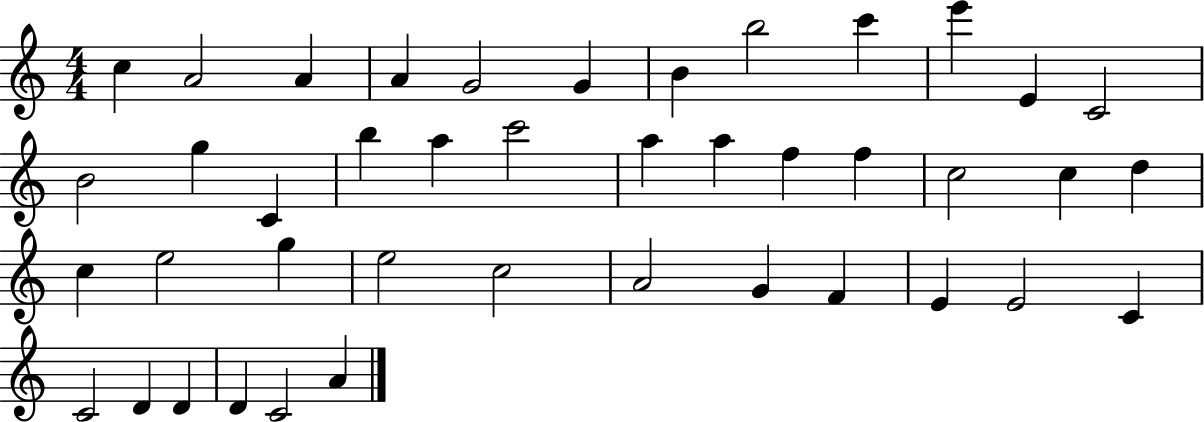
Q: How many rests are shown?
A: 0